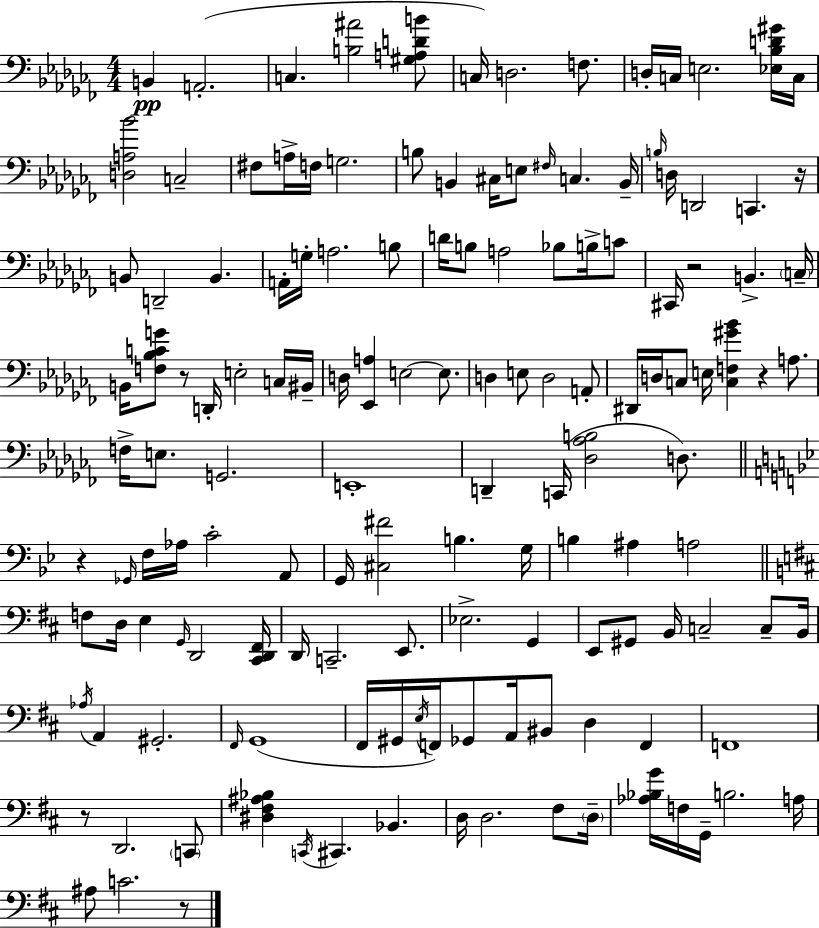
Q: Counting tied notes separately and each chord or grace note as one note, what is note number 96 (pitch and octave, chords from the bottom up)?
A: Eb3